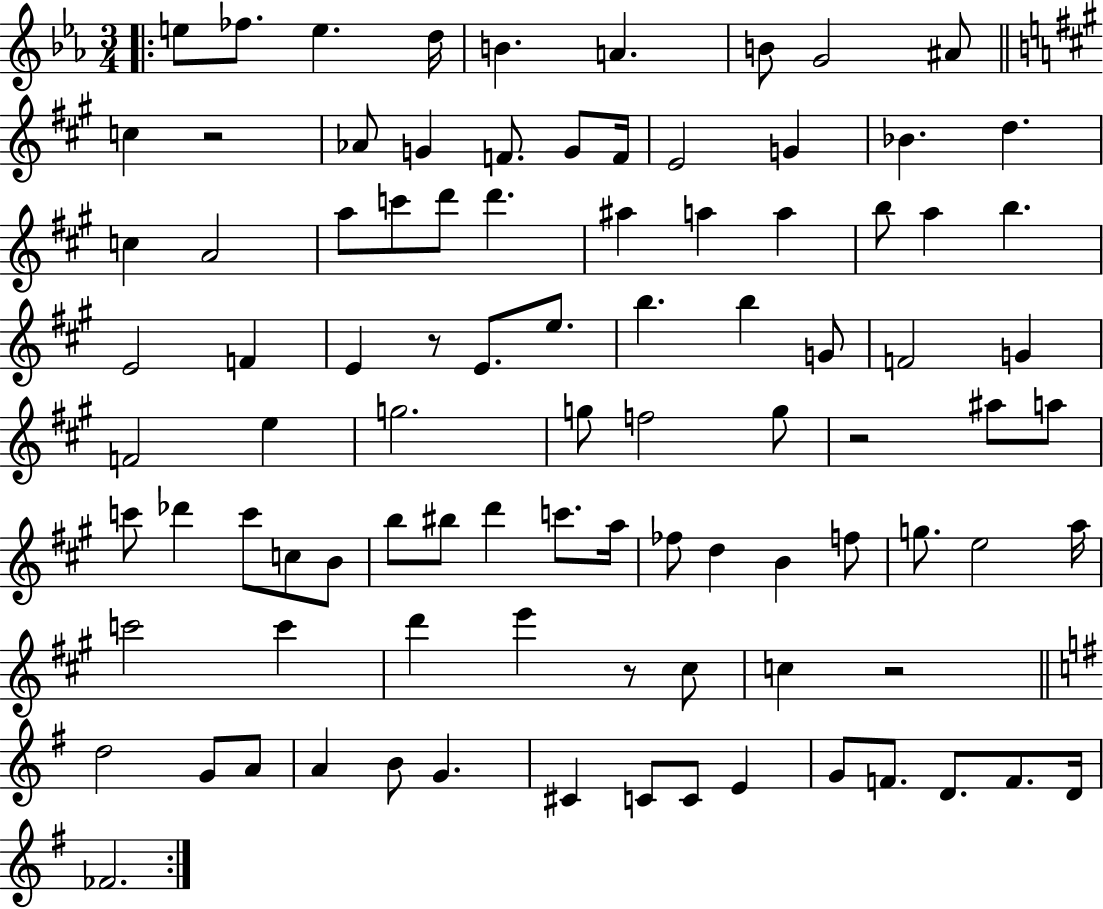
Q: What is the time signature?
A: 3/4